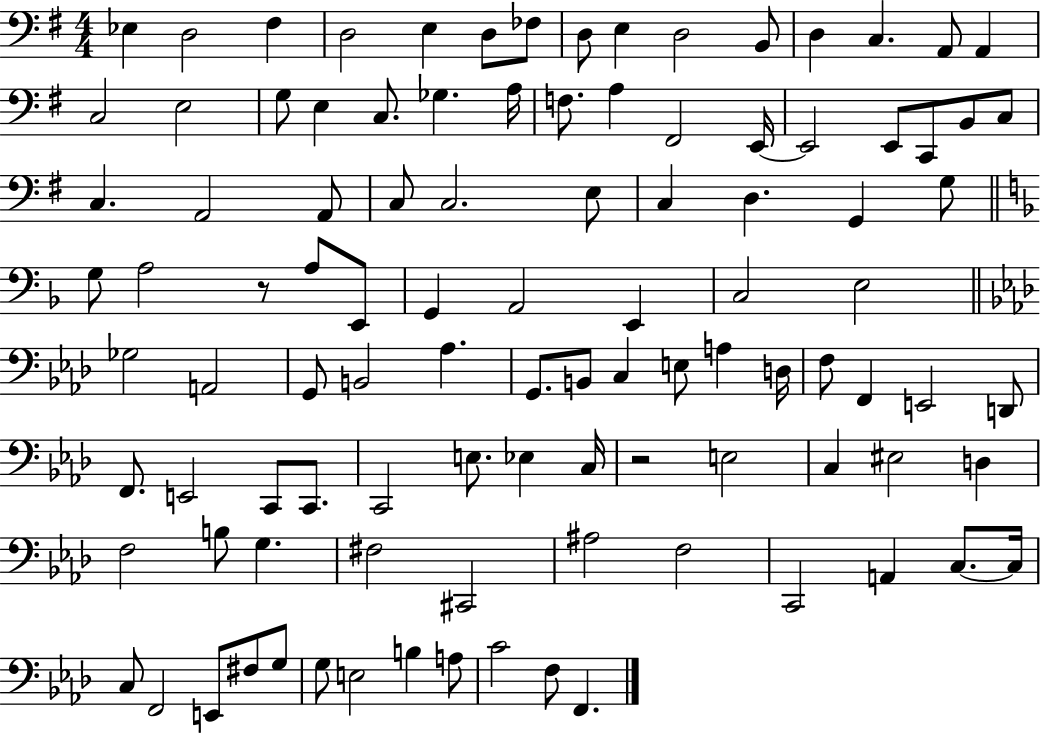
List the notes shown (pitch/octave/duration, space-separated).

Eb3/q D3/h F#3/q D3/h E3/q D3/e Fb3/e D3/e E3/q D3/h B2/e D3/q C3/q. A2/e A2/q C3/h E3/h G3/e E3/q C3/e. Gb3/q. A3/s F3/e. A3/q F#2/h E2/s E2/h E2/e C2/e B2/e C3/e C3/q. A2/h A2/e C3/e C3/h. E3/e C3/q D3/q. G2/q G3/e G3/e A3/h R/e A3/e E2/e G2/q A2/h E2/q C3/h E3/h Gb3/h A2/h G2/e B2/h Ab3/q. G2/e. B2/e C3/q E3/e A3/q D3/s F3/e F2/q E2/h D2/e F2/e. E2/h C2/e C2/e. C2/h E3/e. Eb3/q C3/s R/h E3/h C3/q E#3/h D3/q F3/h B3/e G3/q. F#3/h C#2/h A#3/h F3/h C2/h A2/q C3/e. C3/s C3/e F2/h E2/e F#3/e G3/e G3/e E3/h B3/q A3/e C4/h F3/e F2/q.